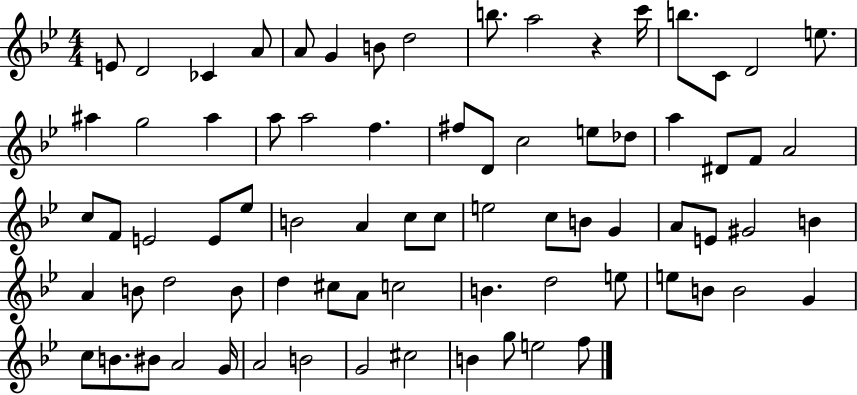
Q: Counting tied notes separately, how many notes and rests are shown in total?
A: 76